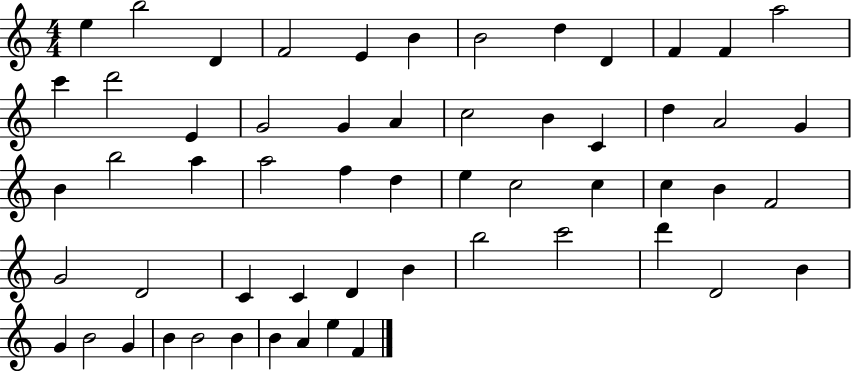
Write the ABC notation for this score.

X:1
T:
M:4/4
L:1/8
K:C
e2 b4 D2 | F4 E2 B2 | B4 d2 D2 | F2 F2 a4 |
c'2 d'4 E2 | G4 G2 A2 | c4 B2 C2 | d2 A4 G2 |
B2 b4 a2 | a4 f2 d2 | e2 c4 c2 | c2 B2 F4 |
G4 D4 | C2 C2 D2 B2 | b4 c'4 | d'2 D4 B2 |
G2 B4 G2 | B2 B4 B2 | B2 A2 e2 F2 |]